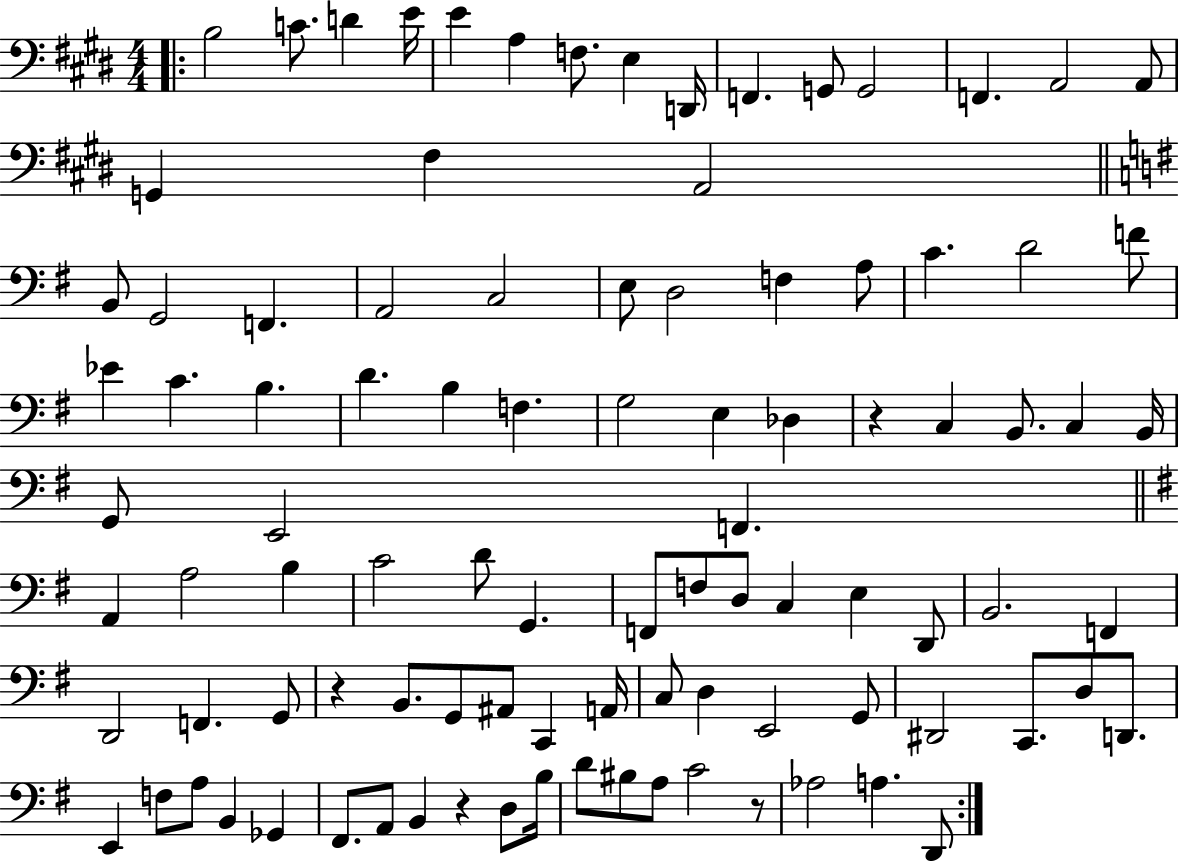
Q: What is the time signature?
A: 4/4